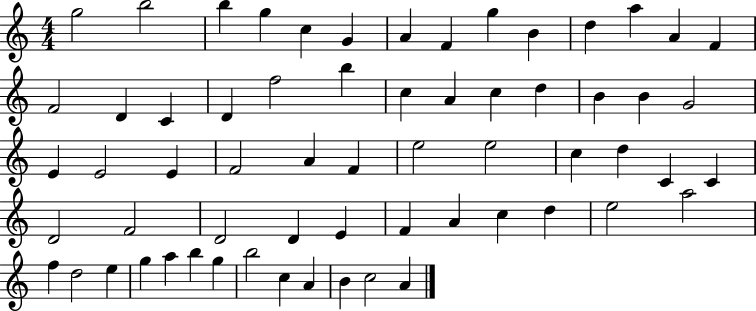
{
  \clef treble
  \numericTimeSignature
  \time 4/4
  \key c \major
  g''2 b''2 | b''4 g''4 c''4 g'4 | a'4 f'4 g''4 b'4 | d''4 a''4 a'4 f'4 | \break f'2 d'4 c'4 | d'4 f''2 b''4 | c''4 a'4 c''4 d''4 | b'4 b'4 g'2 | \break e'4 e'2 e'4 | f'2 a'4 f'4 | e''2 e''2 | c''4 d''4 c'4 c'4 | \break d'2 f'2 | d'2 d'4 e'4 | f'4 a'4 c''4 d''4 | e''2 a''2 | \break f''4 d''2 e''4 | g''4 a''4 b''4 g''4 | b''2 c''4 a'4 | b'4 c''2 a'4 | \break \bar "|."
}